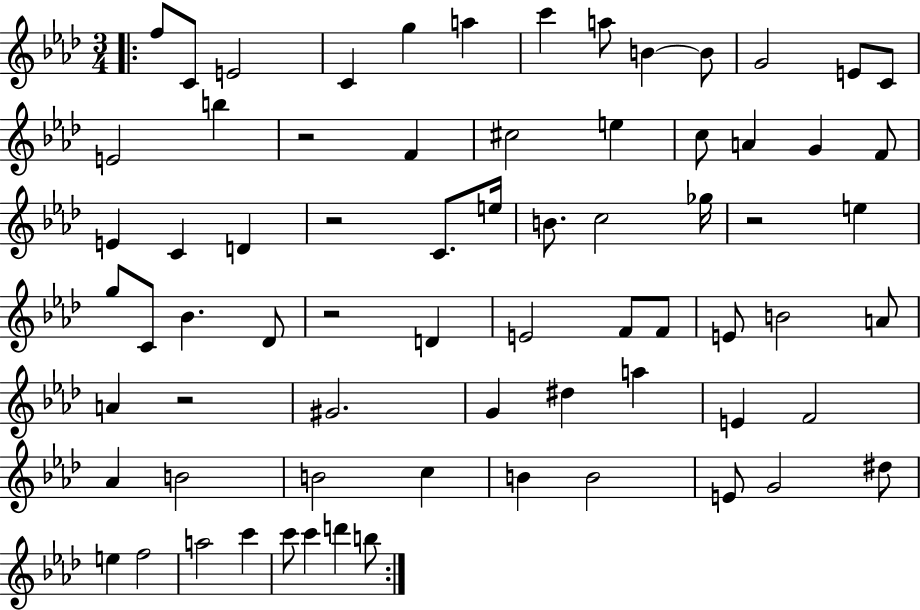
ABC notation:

X:1
T:
M:3/4
L:1/8
K:Ab
|: f C =E4 | C2 g2 =a2 | c'2 =a =B2- =B | G4 =E C |
=E4 =b2 | z4 F2 | ^c4 =e2 | c =A2 G2 F |
=E2 C2 =D2 | z4 C3/2 =e/2 | =B3/2 c4 _g/2 | z4 =e2 |
g C B3 D | z4 =D2 | =E4 F F | =E =B4 =A |
=A2 z4 | ^G6 | G2 ^d2 =a2 | =E2 F4 |
A2 =B4 | =B4 c2 | =B2 =B4 | =E G4 ^d |
=e2 f4 | =a4 c'2 | c' c'2 =d'2 =b :|